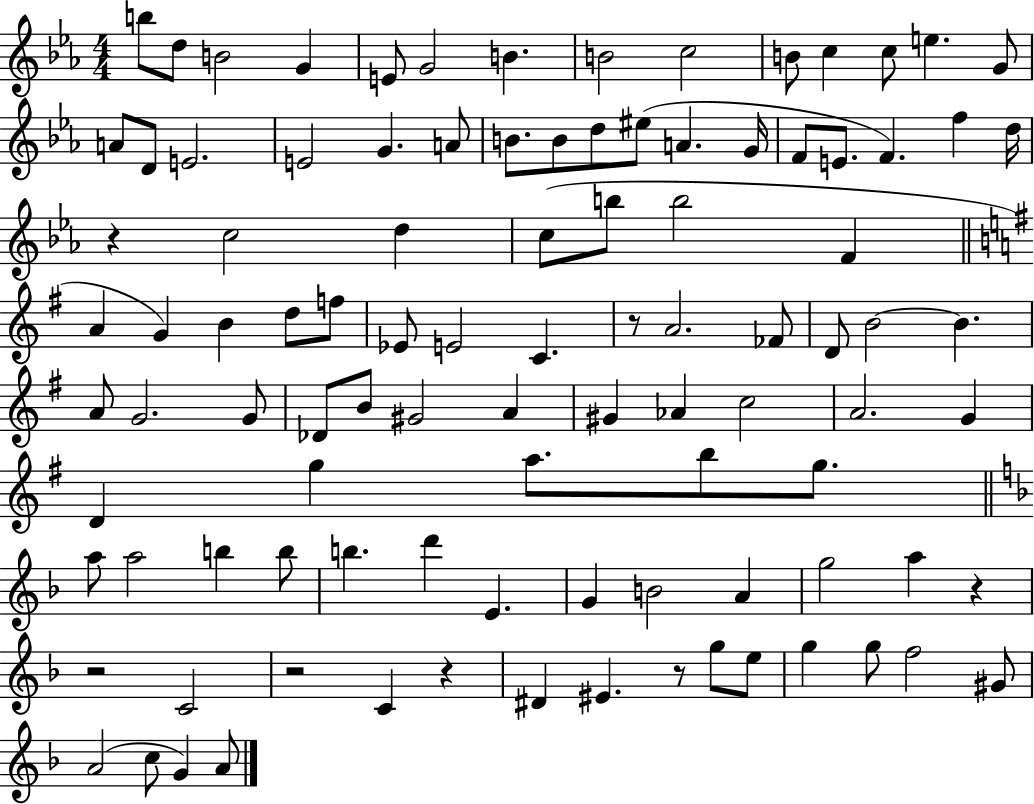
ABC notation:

X:1
T:
M:4/4
L:1/8
K:Eb
=b d =B4 G2 | =E G4 =B3 | =B4 c4 | =B c2 c =e3 G |
=A D =E6 | =E4 G3 =A | =B3/2 =B d (^e =A3 G/2 | F =E3/2 F3) f2 d/2 |
z2 c4 d2 | (c =b =b4 F2 ||
K:Em
A2 G2) B2 d =f | _E =E4 C3 | z A6 _F | D B4- B3 |
A G6 G | _D B ^G4 A2 | ^G2 _A2 c4 | A6 G2 |
D2 g2 a3/2 b g3/2 ||
K:F
a a4 =b2 =b | =b3 d'2 E3 | G2 =B4 A2 | g4 a2 z2 |
z4 C4 | z4 C2 z2 | ^D2 ^E3 z g =e | g2 g f4 ^G |
(A4 c G2) A |]